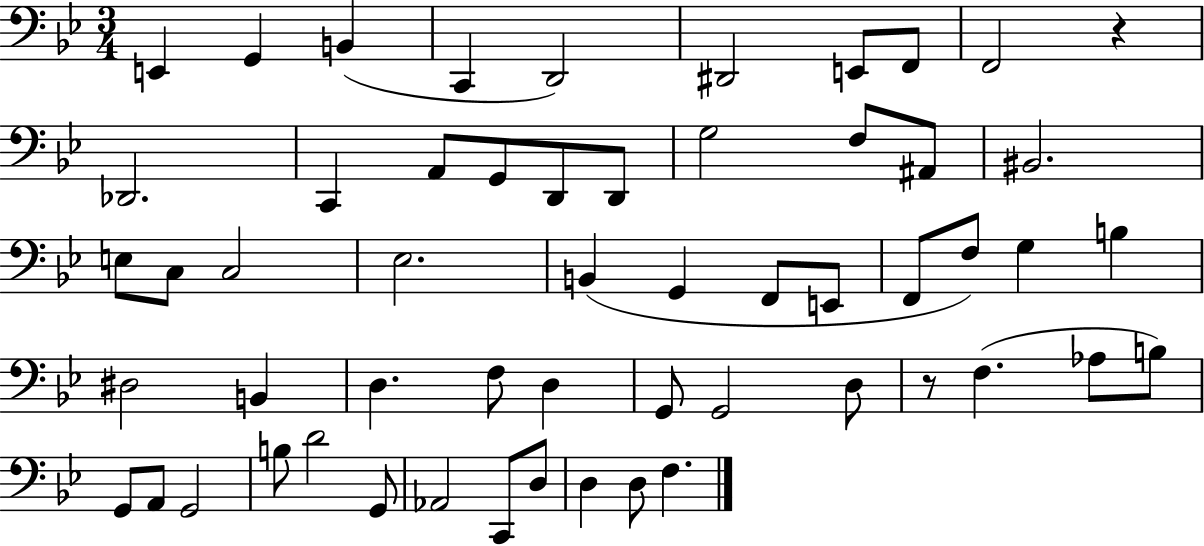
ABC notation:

X:1
T:
M:3/4
L:1/8
K:Bb clef=bass
=E,,2 G,,2 (=B,,2 | C,,2 D,,4) | ^D,,4 =E,, F,, | F,,4 z2 |
_D,,6 | C,,2 A,, G,, D,, D,, | G,4 F, ^A,, | ^B,,6 |
=E, C, C,4 | E,6 | (=B,,2 G,,2 F,, =E,, | F,, F,) G,2 =B,2 |
^D,4 =B,,2 | D,3 F, D,2 | G,, G,,4 D, | z (F,3 _A, =B,) |
G,, A,, G,,4 | =B, D4 G,, | _A,,4 C,, D, | D,2 D, F,3 |]